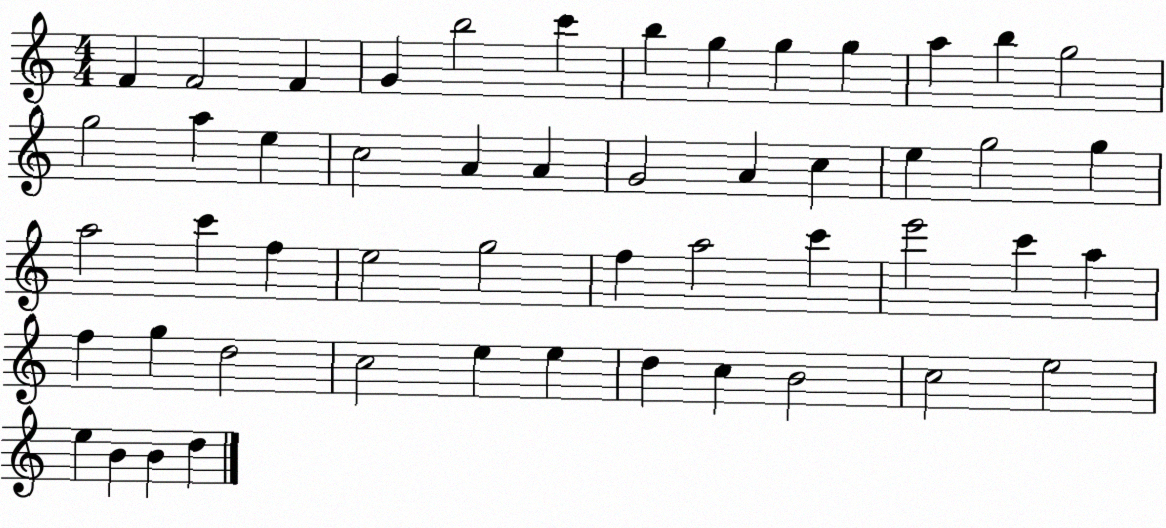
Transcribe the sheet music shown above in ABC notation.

X:1
T:
M:4/4
L:1/8
K:C
F2 F4 F2 | G2 b4 c'2 | b2 g2 g2 g2 | a2 b2 g4 |
g4 a2 e2 | c4 A2 A2 | G4 A2 c2 | e2 g4 g2 |
a4 c'2 f2 | e4 g4 | f2 a4 c'2 | e'4 c'2 a2 |
f2 g2 d4 | c4 e2 e2 | d2 c2 B4 | c4 e4 |
e2 B2 B2 d2 |]